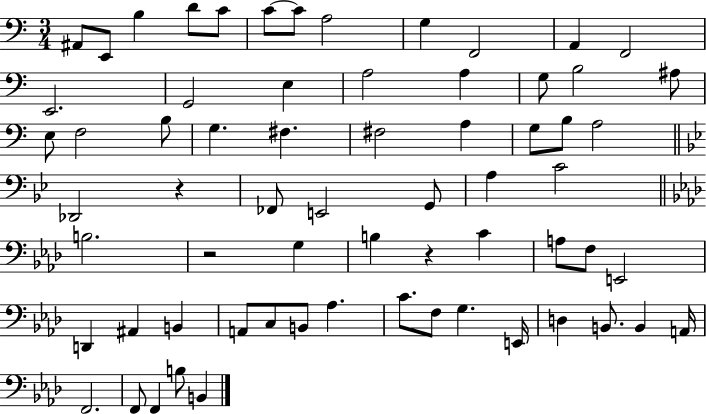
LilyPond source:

{
  \clef bass
  \numericTimeSignature
  \time 3/4
  \key c \major
  ais,8 e,8 b4 d'8 c'8 | c'8~ c'8 a2 | g4 f,2 | a,4 f,2 | \break e,2. | g,2 e4 | a2 a4 | g8 b2 ais8 | \break e8 f2 b8 | g4. fis4. | fis2 a4 | g8 b8 a2 | \break \bar "||" \break \key g \minor des,2 r4 | fes,8 e,2 g,8 | a4 c'2 | \bar "||" \break \key aes \major b2. | r2 g4 | b4 r4 c'4 | a8 f8 e,2 | \break d,4 ais,4 b,4 | a,8 c8 b,8 aes4. | c'8. f8 g4. e,16 | d4 b,8. b,4 a,16 | \break f,2. | f,8 f,4 b8 b,4 | \bar "|."
}